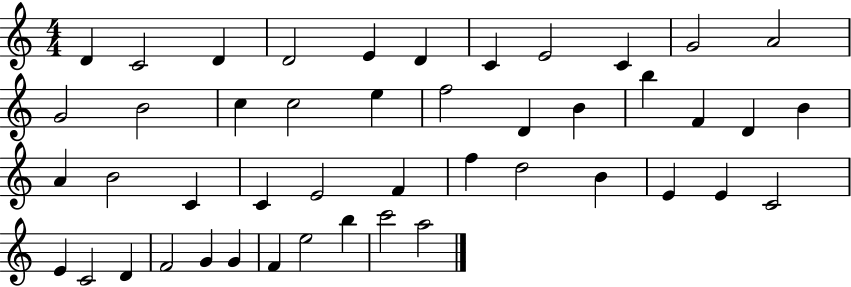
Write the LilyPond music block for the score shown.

{
  \clef treble
  \numericTimeSignature
  \time 4/4
  \key c \major
  d'4 c'2 d'4 | d'2 e'4 d'4 | c'4 e'2 c'4 | g'2 a'2 | \break g'2 b'2 | c''4 c''2 e''4 | f''2 d'4 b'4 | b''4 f'4 d'4 b'4 | \break a'4 b'2 c'4 | c'4 e'2 f'4 | f''4 d''2 b'4 | e'4 e'4 c'2 | \break e'4 c'2 d'4 | f'2 g'4 g'4 | f'4 e''2 b''4 | c'''2 a''2 | \break \bar "|."
}